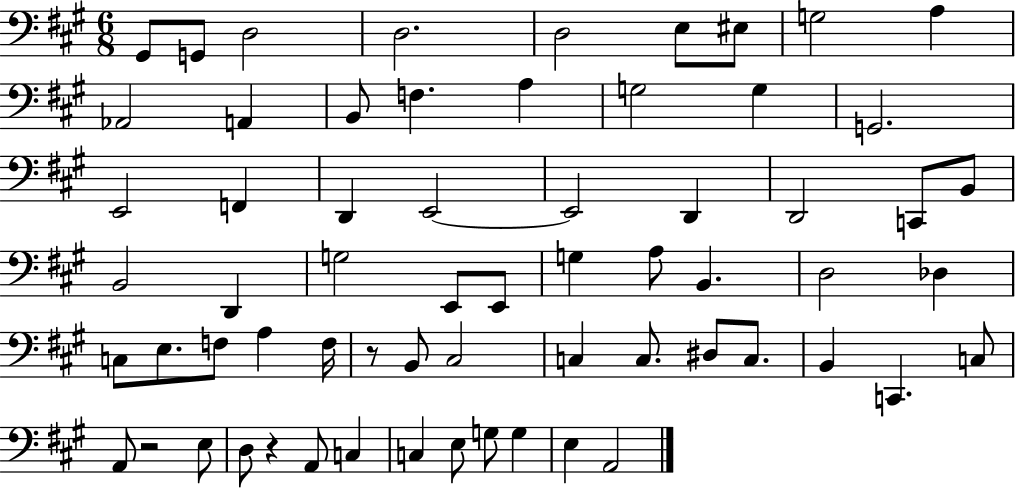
X:1
T:
M:6/8
L:1/8
K:A clef=bass
G,, =G,, D,4 | D,6 | D,4 E, ^E, | =G,4 A,2 |
_A,,4 =A,,2 | B,, =F,3 A,2 | =G,4 =G,2 | =G,,6 |
E,,4 =F,,2 | D,,2 E,,4- | E,,4 D,,2 | D,,4 =C,, B,, |
B,,4 D,,2 | =G,4 E,, E,, | =G,2 A, B,,3 | D,4 _D,2 |
=C, E,3/2 =F, A,2 =F,/2 | z B,, C,4 | =C,2 =C,3/2 ^D, =C,3/2 | B,,2 =C,,3 =C, |
A,, z4 E, | D, z2 A,, =C,2 | =C,2 E, =G, =G,2 | E,2 A,,4 |]